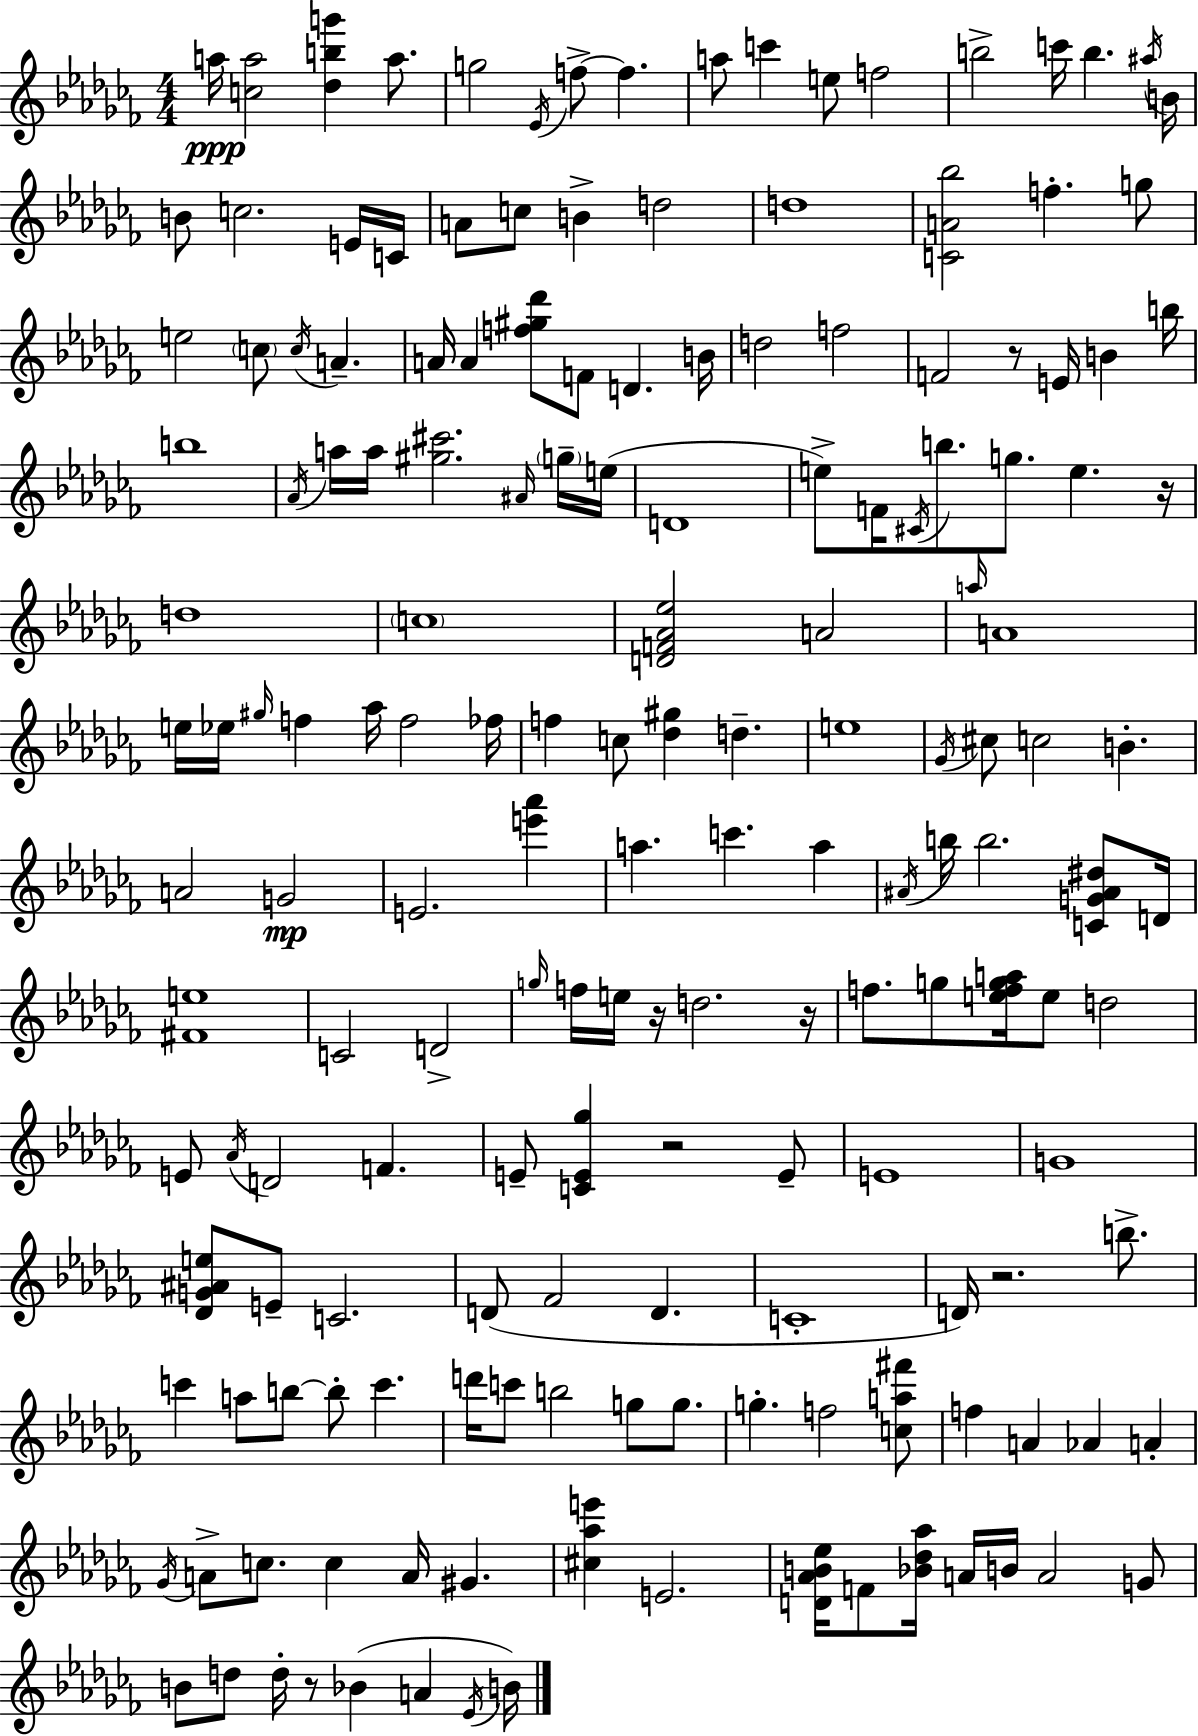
{
  \clef treble
  \numericTimeSignature
  \time 4/4
  \key aes \minor
  a''16\ppp <c'' a''>2 <des'' b'' g'''>4 a''8. | g''2 \acciaccatura { ees'16 } f''8->~ f''4. | a''8 c'''4 e''8 f''2 | b''2-> c'''16 b''4. \acciaccatura { ais''16 } b'16 | \break b'8 c''2. e'16 c'16 | a'8 c''8 b'4-> d''2 | d''1 | <c' a' bes''>2 f''4.-. g''8 | \break e''2 \parenthesize c''8 \acciaccatura { c''16 } a'4.-- | a'16 a'4 <f'' gis'' des'''>8 f'8 d'4. b'16 | d''2 f''2 | f'2 r8 e'16 b'4 b''16 | \break b''1 | \acciaccatura { aes'16 } a''16 a''16 <gis'' cis'''>2. \grace { ais'16 } \parenthesize g''16-- e''16( | d'1 | e''8->) f'16 \acciaccatura { cis'16 } b''8. g''8. e''4. r16 | \break d''1 | \parenthesize c''1 | <d' f' aes' ees''>2 a'2 | \grace { a''16 } a'1 | \break e''16 ees''16 \grace { gis''16 } f''4 aes''16 f''2 fes''16 | f''4 c''8 <des'' gis''>4 d''4.-- | e''1 | \acciaccatura { ges'16 } cis''8 c''2 b'4.-. | \break a'2 g'2\mp | e'2. <e''' aes'''>4 | a''4. c'''4. a''4 | \acciaccatura { ais'16 } b''16 b''2. <c' g' ais' dis''>8 d'16 | \break <fis' e''>1 | c'2 d'2-> | \grace { g''16 } f''16 e''16 r16 d''2. r16 | f''8. g''8 <e'' f'' g'' a''>16 e''8 d''2 | \break e'8 \acciaccatura { aes'16 } d'2 f'4. | e'8-- <c' e' ges''>4 r2 e'8-- | e'1 | g'1 | \break <des' g' ais' e''>8 e'8-- c'2. | d'8( fes'2 d'4. | c'1-. | d'16) r2. b''8.-> | \break c'''4 a''8 b''8~ b''8-. c'''4. | d'''16 c'''8 b''2 g''8 g''8. | g''4.-. f''2 <c'' a'' fis'''>8 | f''4 a'4 aes'4 a'4-. | \break \acciaccatura { ges'16 } a'8-> c''8. c''4 a'16 gis'4. | <cis'' aes'' e'''>4 e'2. | <d' aes' b' ees''>16 f'8 <bes' des'' aes''>16 a'16 b'16 a'2 g'8 | b'8 d''8 d''16-. r8 bes'4( a'4 \acciaccatura { ees'16 } b'16) | \break \bar "|."
}